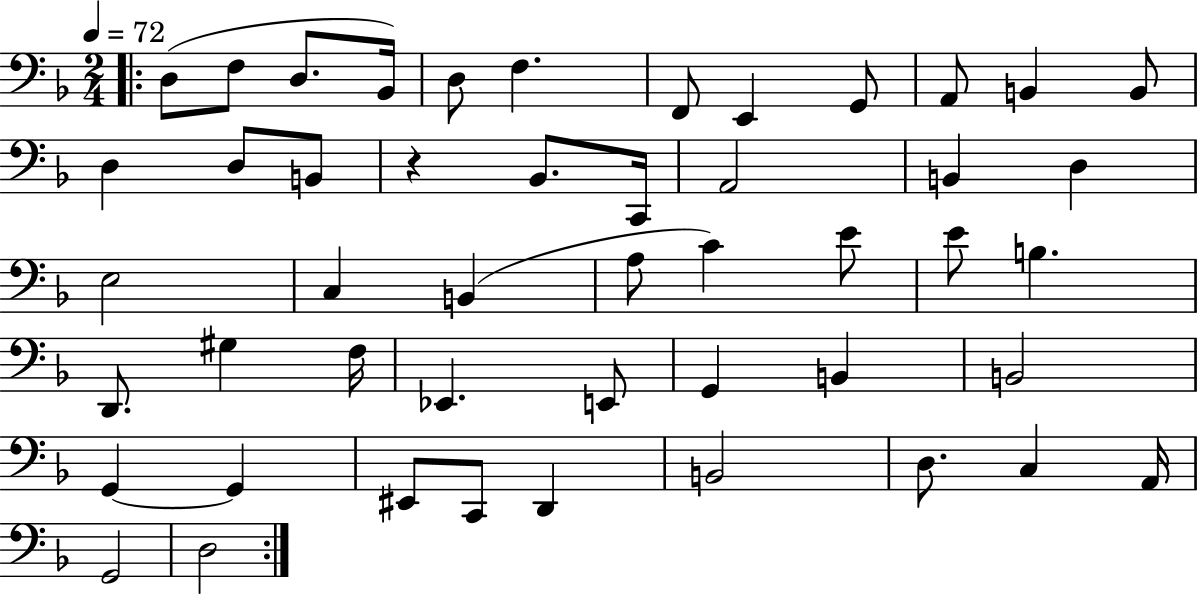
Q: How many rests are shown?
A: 1